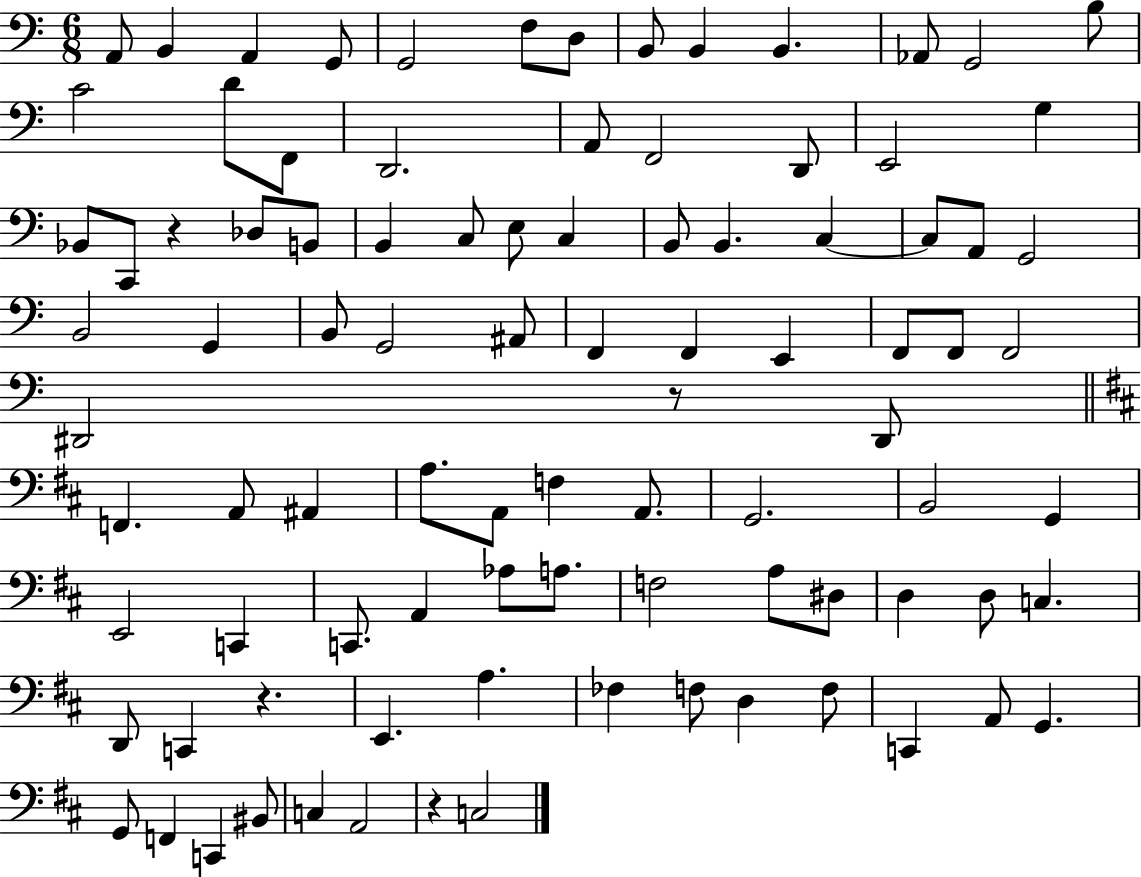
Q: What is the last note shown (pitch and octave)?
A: C3